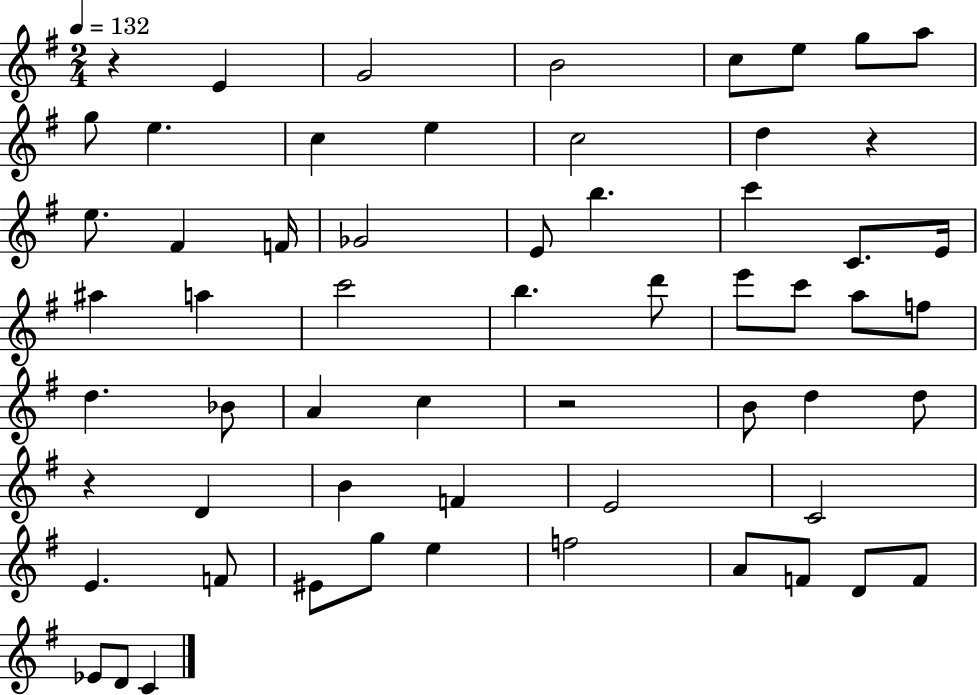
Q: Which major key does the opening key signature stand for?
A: G major